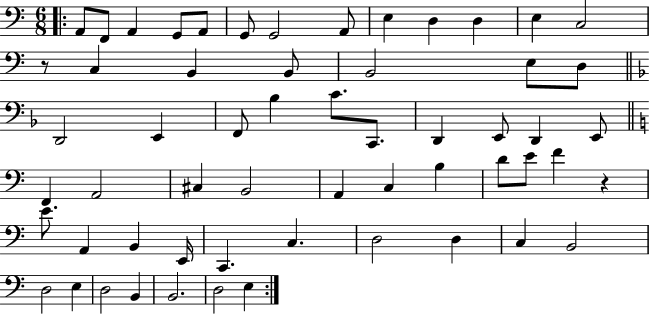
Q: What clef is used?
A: bass